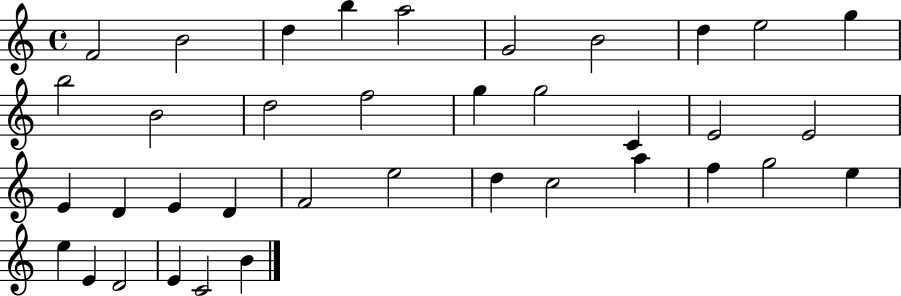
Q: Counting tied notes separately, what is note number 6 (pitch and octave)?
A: G4